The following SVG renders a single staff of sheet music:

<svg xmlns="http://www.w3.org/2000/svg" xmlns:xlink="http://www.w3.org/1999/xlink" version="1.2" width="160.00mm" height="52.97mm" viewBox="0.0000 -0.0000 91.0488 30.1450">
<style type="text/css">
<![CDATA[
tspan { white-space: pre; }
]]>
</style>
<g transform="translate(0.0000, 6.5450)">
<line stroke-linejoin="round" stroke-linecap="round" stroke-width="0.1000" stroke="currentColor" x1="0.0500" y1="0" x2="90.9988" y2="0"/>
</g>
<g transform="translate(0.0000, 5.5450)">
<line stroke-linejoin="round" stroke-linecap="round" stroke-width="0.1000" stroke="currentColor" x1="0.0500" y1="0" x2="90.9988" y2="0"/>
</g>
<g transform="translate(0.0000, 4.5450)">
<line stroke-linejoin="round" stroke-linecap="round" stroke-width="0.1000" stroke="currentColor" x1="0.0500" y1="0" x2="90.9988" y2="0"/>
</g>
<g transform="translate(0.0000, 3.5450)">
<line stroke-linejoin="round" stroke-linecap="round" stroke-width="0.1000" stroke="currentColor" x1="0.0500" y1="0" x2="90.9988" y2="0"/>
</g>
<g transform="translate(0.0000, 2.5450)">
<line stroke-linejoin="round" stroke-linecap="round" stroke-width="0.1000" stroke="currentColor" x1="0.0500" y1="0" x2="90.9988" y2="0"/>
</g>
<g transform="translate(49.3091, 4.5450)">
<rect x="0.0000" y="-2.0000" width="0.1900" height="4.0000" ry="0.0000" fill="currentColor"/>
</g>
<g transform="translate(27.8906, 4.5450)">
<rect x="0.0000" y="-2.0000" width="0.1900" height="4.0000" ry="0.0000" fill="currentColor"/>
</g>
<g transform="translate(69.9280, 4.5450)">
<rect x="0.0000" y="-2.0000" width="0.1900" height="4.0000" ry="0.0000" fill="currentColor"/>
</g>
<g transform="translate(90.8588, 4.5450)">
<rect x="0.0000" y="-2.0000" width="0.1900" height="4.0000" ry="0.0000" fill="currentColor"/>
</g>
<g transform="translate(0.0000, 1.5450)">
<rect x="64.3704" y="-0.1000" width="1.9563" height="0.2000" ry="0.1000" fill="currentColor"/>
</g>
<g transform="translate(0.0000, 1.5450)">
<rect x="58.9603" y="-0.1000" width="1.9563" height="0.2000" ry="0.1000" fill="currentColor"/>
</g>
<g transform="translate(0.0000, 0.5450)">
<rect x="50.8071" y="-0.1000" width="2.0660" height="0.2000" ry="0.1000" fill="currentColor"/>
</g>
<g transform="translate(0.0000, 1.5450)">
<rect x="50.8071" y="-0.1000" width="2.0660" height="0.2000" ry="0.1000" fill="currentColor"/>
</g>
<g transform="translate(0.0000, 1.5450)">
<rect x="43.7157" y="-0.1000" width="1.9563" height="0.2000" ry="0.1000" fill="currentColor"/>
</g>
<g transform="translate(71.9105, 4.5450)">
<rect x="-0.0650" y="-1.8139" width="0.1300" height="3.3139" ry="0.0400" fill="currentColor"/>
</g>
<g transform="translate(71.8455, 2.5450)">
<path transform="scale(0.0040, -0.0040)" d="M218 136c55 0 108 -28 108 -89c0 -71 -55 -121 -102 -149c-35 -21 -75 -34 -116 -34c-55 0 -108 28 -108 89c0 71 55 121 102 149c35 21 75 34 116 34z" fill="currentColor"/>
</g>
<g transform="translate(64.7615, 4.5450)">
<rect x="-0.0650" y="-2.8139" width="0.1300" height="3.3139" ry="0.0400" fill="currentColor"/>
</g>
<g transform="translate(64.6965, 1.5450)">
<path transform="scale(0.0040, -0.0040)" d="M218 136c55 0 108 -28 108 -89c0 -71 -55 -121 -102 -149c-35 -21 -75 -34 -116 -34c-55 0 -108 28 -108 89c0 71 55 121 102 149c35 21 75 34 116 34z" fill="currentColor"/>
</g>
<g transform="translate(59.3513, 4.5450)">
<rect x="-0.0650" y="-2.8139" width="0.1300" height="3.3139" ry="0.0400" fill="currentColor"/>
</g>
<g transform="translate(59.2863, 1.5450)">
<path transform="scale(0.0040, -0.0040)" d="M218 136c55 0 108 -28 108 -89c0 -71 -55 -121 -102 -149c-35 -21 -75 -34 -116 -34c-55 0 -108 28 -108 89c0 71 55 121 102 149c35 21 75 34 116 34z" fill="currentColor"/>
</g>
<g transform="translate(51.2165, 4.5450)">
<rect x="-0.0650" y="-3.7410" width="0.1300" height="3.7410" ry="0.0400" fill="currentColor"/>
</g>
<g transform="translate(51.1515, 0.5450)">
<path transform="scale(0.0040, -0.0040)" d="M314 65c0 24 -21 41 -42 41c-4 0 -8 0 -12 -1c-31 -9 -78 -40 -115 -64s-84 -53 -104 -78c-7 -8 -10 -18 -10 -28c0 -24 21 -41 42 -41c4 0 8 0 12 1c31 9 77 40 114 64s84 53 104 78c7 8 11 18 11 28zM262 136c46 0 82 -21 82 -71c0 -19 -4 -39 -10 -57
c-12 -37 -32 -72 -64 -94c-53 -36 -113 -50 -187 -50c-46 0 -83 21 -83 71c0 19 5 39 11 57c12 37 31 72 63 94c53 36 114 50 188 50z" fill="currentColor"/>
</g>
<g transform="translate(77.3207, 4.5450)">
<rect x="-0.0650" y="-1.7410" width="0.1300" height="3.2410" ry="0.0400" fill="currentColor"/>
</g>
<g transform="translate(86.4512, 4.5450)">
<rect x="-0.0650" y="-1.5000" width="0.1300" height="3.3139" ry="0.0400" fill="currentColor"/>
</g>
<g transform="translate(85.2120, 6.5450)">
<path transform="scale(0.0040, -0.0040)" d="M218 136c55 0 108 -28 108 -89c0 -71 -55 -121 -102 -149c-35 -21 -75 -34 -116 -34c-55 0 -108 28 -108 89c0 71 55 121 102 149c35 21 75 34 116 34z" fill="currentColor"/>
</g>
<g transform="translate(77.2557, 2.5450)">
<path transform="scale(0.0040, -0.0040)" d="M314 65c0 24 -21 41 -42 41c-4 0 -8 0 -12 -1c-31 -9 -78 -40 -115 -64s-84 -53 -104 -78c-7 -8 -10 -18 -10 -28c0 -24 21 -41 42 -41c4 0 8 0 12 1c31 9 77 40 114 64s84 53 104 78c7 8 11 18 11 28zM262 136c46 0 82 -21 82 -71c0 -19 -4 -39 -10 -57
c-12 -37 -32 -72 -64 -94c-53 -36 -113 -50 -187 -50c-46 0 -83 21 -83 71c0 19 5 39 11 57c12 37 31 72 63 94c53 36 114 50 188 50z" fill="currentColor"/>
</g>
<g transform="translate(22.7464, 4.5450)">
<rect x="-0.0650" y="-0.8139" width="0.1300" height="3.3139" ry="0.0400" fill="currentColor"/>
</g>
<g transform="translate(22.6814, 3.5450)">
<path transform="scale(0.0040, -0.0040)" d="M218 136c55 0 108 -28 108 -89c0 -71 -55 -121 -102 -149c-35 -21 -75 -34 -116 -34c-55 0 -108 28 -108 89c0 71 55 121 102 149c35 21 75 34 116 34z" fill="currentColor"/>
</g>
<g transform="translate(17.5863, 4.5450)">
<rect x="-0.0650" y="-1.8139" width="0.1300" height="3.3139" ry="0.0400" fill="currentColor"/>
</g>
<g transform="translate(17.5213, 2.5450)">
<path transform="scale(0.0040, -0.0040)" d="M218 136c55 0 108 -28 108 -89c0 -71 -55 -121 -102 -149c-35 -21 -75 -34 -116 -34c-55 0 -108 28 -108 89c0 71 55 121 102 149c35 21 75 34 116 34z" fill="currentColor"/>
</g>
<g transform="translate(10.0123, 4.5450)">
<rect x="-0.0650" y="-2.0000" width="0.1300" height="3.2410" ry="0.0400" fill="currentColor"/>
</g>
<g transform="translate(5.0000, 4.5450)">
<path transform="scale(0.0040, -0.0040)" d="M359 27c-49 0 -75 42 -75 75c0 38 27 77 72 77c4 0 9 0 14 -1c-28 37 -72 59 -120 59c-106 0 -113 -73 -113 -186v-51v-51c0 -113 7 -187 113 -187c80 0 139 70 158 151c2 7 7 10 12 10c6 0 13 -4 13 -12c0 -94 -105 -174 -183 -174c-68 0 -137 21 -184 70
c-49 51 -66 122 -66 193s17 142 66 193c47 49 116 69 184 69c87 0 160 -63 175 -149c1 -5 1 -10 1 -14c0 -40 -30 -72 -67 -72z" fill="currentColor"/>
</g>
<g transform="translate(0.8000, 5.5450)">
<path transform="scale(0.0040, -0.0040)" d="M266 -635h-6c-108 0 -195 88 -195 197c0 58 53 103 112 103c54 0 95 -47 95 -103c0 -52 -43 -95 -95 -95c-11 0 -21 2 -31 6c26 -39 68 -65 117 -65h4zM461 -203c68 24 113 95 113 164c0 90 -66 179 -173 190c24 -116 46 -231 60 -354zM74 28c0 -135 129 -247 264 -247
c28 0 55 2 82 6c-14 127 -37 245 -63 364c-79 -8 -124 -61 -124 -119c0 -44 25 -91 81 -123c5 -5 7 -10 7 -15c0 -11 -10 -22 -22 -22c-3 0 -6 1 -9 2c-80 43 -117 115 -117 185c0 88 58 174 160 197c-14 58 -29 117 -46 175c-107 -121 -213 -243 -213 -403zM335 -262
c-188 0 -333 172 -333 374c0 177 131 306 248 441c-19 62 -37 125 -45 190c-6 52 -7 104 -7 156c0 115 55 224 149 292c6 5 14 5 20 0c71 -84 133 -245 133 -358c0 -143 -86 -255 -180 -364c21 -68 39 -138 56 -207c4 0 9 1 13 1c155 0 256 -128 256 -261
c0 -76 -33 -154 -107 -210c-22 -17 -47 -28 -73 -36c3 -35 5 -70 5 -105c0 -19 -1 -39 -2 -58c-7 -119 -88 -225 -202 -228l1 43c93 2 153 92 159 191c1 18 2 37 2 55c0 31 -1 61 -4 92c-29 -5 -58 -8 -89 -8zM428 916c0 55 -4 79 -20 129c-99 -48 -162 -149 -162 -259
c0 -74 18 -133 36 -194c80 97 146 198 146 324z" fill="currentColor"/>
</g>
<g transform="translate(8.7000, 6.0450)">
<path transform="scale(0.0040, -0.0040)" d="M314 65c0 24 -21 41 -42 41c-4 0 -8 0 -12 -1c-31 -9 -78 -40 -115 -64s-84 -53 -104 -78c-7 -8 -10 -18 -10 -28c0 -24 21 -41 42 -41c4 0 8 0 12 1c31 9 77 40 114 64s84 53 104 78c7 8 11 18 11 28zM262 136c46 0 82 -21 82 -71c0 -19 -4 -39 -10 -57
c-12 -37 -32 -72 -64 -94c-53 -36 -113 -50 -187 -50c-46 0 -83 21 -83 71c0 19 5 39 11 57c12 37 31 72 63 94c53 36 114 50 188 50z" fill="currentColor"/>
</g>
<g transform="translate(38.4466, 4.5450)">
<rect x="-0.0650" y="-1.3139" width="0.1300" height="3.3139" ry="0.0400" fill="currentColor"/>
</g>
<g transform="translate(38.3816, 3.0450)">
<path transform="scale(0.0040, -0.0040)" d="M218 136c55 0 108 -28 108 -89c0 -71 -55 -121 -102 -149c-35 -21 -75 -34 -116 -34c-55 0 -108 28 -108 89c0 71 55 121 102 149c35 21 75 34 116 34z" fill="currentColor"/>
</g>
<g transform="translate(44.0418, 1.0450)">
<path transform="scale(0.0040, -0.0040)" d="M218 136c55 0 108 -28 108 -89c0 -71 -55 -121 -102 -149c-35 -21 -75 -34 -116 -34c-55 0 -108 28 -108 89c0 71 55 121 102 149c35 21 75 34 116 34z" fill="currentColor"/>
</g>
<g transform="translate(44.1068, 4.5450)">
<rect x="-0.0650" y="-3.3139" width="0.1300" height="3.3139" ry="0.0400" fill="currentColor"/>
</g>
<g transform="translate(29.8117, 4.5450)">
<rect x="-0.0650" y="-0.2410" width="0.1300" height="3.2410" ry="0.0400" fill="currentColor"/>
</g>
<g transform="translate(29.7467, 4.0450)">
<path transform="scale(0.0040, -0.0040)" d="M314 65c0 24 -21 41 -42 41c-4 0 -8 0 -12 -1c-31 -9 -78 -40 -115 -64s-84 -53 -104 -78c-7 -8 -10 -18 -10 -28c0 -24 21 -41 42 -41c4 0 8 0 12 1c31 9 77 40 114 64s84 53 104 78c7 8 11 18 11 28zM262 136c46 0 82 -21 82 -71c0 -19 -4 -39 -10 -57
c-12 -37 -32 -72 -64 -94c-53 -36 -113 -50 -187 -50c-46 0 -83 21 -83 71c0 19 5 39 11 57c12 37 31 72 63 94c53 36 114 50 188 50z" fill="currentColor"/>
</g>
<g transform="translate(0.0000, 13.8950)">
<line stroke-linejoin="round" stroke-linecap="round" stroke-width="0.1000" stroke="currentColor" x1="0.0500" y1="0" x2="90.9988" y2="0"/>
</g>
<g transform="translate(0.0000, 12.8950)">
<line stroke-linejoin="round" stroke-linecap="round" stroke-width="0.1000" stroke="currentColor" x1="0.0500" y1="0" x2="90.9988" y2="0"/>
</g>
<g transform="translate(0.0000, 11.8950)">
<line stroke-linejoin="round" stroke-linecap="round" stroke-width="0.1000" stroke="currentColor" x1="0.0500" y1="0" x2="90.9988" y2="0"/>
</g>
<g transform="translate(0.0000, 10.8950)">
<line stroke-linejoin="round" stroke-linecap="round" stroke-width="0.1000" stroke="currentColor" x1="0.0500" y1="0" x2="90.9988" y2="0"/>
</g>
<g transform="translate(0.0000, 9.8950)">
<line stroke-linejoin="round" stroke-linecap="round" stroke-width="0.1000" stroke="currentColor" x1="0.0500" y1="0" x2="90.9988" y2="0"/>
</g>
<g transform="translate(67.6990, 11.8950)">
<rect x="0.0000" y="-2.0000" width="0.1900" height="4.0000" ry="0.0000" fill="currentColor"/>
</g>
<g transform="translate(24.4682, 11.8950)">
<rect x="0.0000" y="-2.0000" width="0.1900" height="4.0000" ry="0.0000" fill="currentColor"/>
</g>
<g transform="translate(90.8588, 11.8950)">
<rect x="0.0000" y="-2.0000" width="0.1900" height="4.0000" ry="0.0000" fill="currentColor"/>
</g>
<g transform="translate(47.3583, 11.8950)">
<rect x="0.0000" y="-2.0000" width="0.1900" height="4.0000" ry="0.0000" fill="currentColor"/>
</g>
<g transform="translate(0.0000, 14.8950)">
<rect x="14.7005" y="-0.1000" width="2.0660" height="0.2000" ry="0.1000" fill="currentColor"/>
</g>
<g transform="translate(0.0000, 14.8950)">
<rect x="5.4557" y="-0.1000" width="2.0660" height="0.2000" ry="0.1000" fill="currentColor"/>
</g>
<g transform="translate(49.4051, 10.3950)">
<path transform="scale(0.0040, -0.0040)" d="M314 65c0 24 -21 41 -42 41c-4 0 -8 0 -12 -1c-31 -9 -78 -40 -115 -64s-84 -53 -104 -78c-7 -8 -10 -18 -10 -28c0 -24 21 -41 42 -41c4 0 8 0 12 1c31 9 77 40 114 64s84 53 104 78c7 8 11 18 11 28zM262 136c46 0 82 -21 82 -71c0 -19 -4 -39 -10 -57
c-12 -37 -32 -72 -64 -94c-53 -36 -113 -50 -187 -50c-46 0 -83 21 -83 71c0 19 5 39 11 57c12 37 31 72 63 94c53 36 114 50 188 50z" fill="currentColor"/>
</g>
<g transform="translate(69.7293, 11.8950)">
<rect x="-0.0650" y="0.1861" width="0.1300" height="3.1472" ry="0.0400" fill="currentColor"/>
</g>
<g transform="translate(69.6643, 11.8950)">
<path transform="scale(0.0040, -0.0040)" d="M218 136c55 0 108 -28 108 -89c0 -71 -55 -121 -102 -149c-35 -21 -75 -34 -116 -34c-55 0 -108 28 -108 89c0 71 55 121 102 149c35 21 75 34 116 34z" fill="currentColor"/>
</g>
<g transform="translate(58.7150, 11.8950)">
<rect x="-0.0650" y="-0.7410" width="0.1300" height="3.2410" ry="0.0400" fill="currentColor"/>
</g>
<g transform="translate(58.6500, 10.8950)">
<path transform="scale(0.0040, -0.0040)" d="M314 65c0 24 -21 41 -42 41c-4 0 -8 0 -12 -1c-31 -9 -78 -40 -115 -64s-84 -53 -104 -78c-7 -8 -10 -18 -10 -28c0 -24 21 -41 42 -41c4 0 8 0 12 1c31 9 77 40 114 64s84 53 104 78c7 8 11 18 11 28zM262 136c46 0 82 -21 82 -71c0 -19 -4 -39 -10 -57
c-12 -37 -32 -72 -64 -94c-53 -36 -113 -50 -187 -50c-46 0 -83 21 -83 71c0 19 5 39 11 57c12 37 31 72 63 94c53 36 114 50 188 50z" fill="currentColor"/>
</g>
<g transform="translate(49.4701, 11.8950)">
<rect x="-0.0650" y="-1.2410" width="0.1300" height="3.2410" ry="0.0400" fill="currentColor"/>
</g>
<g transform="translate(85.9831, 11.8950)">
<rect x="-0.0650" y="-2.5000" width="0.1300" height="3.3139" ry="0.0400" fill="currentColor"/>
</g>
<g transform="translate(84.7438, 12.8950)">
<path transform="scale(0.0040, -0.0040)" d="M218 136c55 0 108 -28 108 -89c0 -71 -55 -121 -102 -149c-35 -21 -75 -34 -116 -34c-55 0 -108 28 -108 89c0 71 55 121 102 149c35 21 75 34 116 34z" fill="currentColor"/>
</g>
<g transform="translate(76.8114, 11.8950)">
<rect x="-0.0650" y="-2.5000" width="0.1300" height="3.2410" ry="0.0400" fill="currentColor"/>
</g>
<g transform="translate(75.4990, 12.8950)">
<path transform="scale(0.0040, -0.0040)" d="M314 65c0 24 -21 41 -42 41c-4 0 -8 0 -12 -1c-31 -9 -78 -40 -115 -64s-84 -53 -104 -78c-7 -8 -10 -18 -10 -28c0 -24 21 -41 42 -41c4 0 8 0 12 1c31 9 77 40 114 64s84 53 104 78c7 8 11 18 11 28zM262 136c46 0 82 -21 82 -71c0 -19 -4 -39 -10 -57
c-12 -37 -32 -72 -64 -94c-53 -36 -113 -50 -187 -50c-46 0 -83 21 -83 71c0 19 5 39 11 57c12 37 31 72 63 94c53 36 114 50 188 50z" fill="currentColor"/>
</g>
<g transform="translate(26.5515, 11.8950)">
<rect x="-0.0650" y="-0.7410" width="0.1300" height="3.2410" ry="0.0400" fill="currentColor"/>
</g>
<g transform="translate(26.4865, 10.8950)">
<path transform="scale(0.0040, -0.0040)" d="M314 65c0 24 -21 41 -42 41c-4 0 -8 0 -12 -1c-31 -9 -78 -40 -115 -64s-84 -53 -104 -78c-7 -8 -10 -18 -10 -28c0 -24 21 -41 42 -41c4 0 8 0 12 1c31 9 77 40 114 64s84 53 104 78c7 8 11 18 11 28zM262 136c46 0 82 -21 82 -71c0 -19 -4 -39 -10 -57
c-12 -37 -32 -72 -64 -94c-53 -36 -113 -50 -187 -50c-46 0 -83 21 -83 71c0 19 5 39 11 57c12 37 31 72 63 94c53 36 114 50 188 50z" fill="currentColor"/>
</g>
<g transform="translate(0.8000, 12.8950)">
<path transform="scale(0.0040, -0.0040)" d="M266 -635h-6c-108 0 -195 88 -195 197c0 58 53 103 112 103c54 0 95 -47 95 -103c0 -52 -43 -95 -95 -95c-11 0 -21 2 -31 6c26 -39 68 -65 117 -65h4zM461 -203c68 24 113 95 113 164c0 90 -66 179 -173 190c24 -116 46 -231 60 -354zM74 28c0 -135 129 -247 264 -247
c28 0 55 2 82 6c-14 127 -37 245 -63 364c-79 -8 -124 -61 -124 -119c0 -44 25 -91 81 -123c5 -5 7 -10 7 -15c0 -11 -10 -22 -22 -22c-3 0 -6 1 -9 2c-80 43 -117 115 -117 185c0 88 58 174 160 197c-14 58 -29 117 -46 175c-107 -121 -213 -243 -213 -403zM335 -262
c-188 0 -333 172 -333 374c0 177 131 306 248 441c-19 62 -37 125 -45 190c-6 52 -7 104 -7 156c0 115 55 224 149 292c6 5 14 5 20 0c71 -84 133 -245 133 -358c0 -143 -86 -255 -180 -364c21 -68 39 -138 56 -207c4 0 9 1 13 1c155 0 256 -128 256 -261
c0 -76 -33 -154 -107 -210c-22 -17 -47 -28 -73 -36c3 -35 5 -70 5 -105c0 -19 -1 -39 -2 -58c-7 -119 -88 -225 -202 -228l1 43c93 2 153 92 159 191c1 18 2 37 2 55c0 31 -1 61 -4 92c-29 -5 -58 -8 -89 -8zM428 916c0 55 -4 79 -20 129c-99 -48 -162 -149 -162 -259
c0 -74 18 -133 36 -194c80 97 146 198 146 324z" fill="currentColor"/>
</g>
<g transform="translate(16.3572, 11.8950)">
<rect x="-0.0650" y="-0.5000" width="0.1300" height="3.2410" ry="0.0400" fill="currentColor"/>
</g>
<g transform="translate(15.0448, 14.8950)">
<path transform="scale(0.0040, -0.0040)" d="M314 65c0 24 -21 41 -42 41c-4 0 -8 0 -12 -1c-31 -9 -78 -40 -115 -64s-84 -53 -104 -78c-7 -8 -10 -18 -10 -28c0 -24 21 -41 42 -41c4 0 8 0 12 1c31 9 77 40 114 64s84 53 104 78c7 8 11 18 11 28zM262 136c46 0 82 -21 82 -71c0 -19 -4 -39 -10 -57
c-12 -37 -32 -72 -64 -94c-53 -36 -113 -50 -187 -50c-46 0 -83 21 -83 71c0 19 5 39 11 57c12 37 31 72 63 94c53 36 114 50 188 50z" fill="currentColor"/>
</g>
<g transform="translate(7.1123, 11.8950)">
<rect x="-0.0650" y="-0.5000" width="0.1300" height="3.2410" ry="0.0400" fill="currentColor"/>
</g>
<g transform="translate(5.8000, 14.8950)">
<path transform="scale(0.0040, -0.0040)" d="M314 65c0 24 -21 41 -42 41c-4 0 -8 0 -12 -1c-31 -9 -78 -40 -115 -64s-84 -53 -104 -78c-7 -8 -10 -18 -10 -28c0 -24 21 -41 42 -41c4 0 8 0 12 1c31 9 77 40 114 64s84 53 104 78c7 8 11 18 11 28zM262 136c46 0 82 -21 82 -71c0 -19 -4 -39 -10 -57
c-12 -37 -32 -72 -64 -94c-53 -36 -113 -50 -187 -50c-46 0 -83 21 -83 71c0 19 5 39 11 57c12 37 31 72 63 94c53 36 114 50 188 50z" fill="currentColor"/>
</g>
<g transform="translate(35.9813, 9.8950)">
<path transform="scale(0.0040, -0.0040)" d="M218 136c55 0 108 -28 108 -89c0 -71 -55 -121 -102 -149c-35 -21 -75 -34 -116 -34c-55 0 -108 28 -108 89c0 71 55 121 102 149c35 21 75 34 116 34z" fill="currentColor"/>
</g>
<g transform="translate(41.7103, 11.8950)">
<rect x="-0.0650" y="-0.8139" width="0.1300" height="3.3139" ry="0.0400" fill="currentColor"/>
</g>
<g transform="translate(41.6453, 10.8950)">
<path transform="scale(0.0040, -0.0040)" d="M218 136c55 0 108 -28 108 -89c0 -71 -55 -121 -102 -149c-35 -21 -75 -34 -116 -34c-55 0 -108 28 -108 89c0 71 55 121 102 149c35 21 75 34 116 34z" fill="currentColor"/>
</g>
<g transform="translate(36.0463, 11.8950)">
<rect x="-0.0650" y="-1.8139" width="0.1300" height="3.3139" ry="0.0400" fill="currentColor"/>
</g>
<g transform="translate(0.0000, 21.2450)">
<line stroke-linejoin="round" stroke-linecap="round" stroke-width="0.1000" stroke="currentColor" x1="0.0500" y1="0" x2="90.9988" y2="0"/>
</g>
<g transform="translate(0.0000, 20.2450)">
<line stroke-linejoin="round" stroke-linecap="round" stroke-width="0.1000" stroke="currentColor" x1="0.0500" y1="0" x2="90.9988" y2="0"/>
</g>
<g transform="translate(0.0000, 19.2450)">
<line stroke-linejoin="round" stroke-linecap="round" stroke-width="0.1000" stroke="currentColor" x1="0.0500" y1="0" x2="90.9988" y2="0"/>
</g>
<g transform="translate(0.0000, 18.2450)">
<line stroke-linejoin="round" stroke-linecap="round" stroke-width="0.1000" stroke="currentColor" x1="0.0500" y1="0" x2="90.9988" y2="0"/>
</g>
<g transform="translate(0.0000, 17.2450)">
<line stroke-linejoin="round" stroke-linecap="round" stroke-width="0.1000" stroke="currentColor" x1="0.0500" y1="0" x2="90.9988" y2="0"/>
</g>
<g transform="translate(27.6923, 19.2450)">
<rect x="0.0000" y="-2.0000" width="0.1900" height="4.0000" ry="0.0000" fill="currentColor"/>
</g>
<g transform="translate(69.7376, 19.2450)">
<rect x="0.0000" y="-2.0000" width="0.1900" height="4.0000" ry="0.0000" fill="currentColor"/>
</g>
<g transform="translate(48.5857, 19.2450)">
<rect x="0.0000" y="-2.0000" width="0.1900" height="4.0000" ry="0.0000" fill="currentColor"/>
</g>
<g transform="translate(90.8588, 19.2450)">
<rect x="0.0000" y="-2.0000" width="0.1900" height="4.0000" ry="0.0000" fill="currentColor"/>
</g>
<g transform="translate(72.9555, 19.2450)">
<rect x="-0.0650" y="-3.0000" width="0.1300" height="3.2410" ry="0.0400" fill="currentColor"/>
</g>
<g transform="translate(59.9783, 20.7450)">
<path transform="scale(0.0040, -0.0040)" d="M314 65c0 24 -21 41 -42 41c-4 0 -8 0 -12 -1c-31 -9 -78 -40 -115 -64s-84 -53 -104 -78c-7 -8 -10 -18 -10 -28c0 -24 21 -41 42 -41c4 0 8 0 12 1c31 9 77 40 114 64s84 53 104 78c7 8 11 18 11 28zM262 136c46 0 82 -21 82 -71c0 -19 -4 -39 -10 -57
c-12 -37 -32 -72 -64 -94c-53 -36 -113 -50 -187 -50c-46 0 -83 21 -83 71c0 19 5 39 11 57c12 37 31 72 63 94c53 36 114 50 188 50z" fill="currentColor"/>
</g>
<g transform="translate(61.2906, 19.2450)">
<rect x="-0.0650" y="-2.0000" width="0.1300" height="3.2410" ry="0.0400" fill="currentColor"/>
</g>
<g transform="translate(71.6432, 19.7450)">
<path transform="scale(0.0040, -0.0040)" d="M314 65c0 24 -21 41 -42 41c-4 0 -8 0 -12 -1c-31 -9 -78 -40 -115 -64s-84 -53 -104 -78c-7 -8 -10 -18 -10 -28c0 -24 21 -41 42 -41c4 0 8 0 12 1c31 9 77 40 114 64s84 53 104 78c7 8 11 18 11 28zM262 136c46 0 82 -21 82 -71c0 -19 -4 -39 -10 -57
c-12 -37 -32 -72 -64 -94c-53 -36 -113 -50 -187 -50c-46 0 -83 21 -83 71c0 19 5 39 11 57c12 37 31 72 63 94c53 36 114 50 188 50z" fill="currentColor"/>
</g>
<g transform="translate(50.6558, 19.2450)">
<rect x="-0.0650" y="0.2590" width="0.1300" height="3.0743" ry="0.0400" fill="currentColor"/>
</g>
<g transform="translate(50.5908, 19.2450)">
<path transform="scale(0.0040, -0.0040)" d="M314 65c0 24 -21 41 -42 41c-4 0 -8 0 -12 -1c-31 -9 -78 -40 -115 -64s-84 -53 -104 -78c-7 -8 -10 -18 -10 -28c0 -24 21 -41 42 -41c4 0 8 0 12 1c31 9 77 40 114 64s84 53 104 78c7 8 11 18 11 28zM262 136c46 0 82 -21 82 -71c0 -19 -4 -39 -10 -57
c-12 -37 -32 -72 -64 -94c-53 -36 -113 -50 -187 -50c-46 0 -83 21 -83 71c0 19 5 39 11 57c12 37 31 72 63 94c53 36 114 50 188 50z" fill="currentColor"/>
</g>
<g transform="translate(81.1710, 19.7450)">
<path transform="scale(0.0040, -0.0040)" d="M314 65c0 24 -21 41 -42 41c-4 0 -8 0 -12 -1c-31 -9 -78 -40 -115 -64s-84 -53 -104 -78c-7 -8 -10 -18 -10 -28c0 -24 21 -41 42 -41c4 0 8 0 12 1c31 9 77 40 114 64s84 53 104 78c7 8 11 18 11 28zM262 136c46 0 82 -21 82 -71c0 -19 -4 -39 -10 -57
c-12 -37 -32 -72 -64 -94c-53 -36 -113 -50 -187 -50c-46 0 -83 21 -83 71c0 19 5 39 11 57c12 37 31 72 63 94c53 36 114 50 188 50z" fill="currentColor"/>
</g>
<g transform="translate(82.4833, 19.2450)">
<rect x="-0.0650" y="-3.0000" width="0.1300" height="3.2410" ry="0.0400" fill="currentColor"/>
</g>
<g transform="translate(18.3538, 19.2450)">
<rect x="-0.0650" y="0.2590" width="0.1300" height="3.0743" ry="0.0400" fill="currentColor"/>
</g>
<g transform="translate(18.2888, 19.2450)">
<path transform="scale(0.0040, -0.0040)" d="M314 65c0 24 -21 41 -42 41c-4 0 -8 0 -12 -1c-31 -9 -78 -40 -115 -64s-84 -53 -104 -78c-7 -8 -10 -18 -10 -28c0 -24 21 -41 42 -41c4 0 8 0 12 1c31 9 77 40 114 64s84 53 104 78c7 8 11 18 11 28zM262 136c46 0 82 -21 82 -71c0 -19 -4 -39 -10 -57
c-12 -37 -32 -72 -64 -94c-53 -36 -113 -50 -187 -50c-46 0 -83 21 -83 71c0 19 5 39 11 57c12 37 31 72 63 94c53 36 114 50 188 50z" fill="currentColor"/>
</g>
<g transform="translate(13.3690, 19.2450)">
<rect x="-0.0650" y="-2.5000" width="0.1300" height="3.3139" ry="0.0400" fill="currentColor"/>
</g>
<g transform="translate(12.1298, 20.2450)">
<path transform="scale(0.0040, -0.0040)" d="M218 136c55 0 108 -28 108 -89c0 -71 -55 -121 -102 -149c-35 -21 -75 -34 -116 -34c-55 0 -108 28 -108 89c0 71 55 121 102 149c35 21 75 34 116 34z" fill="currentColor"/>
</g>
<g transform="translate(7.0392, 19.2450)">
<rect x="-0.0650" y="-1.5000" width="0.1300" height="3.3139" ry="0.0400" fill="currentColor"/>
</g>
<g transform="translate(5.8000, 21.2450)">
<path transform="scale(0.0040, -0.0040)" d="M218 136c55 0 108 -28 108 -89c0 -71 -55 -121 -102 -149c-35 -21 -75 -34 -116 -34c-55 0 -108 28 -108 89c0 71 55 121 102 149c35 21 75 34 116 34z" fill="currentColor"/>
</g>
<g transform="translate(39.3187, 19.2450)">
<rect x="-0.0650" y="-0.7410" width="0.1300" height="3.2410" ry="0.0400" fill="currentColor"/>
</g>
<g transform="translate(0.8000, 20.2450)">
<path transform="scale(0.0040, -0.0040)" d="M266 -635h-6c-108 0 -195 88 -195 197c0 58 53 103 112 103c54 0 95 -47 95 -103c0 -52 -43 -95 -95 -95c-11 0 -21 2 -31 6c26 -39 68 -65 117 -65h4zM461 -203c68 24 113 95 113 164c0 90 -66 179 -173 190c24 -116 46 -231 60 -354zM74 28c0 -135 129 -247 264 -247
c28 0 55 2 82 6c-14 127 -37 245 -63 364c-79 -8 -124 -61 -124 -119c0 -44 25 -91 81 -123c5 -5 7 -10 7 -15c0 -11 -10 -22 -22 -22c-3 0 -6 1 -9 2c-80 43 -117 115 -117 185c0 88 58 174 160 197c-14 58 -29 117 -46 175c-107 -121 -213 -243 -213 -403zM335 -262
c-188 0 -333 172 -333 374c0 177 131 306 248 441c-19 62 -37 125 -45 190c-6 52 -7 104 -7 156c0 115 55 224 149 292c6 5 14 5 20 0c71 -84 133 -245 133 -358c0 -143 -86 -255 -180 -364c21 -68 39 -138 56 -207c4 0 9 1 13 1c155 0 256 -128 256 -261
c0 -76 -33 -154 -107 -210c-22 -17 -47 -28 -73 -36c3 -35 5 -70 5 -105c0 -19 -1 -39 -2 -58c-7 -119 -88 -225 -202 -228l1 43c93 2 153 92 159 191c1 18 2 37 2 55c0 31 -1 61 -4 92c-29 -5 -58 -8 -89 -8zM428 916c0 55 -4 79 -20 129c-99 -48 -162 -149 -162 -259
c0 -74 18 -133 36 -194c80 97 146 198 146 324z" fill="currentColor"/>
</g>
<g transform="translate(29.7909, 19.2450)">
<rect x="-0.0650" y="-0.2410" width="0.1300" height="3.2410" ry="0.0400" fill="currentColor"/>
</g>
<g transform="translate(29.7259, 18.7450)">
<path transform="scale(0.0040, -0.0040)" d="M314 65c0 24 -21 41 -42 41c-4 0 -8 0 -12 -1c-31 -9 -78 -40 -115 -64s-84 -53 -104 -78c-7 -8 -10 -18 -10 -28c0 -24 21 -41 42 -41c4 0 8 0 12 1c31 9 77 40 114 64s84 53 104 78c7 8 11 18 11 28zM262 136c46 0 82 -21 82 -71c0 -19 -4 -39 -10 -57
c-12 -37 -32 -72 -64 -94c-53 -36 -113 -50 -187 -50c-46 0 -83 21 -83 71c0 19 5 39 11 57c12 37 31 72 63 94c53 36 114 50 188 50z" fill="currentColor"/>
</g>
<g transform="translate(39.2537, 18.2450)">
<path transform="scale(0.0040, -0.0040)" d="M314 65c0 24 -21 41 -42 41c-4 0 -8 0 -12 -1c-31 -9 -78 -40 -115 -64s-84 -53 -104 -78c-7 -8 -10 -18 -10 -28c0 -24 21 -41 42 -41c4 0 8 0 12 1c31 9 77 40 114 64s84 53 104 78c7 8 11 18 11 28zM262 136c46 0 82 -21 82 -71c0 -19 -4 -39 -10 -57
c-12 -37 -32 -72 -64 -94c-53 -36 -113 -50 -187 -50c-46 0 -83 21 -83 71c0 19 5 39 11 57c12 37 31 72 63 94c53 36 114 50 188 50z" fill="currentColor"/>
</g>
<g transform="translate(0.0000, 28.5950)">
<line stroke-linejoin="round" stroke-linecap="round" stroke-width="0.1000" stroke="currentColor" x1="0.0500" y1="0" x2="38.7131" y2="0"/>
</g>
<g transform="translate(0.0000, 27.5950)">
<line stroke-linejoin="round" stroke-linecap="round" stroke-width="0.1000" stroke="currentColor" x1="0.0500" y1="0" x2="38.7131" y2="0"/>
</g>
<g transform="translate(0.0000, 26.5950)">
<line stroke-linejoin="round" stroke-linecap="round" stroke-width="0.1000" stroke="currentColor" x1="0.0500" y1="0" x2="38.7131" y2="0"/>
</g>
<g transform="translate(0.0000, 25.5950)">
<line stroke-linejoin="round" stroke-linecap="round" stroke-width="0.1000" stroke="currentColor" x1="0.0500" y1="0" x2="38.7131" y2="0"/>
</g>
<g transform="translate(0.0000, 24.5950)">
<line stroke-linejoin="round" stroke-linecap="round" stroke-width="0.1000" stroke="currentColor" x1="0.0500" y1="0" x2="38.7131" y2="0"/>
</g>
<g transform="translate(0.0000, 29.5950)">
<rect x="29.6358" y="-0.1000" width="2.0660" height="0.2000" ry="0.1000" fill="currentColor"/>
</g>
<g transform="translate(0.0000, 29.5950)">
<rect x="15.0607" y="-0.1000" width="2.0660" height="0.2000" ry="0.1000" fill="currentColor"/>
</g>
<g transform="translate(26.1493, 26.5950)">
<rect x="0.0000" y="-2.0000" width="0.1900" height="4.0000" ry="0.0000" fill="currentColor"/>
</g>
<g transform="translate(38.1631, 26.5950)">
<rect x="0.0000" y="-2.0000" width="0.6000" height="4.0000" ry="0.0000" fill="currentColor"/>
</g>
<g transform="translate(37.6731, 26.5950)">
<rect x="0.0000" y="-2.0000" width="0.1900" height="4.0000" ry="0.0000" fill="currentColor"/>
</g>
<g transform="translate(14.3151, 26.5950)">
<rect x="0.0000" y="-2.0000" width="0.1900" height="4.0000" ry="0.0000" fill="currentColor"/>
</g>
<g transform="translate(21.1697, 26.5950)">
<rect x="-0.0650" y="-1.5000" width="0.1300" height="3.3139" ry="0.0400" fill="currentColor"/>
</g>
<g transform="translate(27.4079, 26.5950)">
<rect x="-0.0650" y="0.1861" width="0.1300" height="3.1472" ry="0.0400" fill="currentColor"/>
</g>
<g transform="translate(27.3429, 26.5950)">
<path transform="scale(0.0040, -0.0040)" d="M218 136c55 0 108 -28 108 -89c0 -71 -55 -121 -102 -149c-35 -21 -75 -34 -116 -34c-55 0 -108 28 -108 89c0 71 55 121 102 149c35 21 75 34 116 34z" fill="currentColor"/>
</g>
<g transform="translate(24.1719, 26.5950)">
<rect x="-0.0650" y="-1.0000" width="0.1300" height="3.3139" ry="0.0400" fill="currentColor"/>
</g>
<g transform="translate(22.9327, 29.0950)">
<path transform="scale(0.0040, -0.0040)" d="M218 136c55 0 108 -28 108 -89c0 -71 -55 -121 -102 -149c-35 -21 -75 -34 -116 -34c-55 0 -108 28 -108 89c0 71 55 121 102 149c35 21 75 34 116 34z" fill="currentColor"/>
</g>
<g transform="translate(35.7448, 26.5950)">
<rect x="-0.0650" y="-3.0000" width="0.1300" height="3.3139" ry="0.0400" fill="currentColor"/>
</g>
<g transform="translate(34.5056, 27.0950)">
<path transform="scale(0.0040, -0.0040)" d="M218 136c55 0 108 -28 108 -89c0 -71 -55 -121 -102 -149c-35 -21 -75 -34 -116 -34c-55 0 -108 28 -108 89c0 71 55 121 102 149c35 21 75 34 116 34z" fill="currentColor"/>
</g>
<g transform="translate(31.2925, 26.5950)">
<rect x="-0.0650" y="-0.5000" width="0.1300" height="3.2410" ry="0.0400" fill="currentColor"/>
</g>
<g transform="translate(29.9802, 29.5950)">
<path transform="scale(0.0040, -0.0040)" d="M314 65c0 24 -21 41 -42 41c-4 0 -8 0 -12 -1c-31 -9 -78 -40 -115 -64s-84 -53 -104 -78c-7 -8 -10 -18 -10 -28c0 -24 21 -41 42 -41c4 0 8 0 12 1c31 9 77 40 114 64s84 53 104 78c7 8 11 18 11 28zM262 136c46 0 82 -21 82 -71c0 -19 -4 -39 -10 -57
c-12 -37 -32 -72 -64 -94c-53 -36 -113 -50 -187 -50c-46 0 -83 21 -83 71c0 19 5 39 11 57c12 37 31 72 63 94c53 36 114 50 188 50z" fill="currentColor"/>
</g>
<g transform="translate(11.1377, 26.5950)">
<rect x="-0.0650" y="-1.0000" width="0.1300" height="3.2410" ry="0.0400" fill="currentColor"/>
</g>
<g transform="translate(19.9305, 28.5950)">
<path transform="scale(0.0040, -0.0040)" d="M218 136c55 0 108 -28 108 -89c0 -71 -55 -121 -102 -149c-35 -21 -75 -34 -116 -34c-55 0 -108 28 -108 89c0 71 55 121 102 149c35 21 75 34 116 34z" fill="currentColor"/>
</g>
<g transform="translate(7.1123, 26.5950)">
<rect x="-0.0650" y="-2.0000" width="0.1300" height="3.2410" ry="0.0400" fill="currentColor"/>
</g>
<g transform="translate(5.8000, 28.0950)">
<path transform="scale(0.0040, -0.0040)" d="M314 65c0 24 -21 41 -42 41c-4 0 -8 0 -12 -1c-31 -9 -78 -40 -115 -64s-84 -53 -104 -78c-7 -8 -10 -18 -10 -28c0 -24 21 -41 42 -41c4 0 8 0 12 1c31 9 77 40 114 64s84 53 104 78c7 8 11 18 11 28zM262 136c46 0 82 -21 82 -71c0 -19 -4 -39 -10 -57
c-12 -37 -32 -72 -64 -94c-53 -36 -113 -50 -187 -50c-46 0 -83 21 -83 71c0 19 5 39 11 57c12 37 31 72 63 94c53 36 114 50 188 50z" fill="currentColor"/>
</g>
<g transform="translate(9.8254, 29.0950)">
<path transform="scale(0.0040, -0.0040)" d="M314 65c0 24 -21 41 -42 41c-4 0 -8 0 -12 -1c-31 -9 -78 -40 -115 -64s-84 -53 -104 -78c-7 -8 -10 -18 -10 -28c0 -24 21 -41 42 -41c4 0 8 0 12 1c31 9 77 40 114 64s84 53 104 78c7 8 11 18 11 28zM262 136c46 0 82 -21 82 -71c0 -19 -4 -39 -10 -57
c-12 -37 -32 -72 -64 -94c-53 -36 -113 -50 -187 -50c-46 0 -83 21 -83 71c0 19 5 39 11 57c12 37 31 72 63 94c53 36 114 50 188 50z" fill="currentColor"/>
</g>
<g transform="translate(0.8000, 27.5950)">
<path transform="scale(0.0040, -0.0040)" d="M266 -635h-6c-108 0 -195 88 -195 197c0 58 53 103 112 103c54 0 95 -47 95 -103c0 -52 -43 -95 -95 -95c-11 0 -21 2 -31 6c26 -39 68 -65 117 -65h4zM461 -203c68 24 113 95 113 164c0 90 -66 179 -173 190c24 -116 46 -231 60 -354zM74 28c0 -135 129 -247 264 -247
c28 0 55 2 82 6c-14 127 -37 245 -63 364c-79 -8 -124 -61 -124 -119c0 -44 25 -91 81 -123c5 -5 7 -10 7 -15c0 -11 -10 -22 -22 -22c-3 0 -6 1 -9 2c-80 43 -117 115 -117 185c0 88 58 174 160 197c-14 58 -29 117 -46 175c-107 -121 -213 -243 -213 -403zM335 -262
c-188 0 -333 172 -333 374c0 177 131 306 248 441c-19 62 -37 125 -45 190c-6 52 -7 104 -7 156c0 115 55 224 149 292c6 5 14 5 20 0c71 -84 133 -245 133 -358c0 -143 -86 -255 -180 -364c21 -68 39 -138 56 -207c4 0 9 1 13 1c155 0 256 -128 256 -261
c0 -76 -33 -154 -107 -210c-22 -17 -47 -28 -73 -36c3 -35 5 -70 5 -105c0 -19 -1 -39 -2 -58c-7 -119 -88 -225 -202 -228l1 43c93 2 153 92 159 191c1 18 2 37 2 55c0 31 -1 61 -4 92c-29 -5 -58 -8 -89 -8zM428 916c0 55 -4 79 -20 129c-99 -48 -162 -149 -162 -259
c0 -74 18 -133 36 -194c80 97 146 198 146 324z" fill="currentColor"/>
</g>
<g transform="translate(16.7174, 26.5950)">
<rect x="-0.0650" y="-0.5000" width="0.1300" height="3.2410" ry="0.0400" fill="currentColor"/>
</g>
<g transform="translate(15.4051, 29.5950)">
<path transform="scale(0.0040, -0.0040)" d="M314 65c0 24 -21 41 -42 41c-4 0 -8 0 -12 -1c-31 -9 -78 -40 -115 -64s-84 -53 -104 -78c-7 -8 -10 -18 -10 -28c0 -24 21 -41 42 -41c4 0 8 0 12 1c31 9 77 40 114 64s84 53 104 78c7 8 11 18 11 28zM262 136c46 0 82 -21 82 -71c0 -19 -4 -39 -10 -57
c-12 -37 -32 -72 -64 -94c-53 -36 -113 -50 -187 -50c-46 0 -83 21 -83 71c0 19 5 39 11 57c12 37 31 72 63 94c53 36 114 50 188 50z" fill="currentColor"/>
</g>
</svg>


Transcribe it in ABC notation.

X:1
T:
M:C
L:1/8
K:C
F4 f2 d2 | c4 e2 b2 | c'4 a2 a2 | f2 f4 E2 |
C4 C4 | d4 f2 d2 | e4 d4 | B2 G4 G2 |
E2 G2 B4 | c4 d4 | B4 F4 | A4 A4 |
F4 D4 | C4 E2 D2 | B2 C4 A2 |]